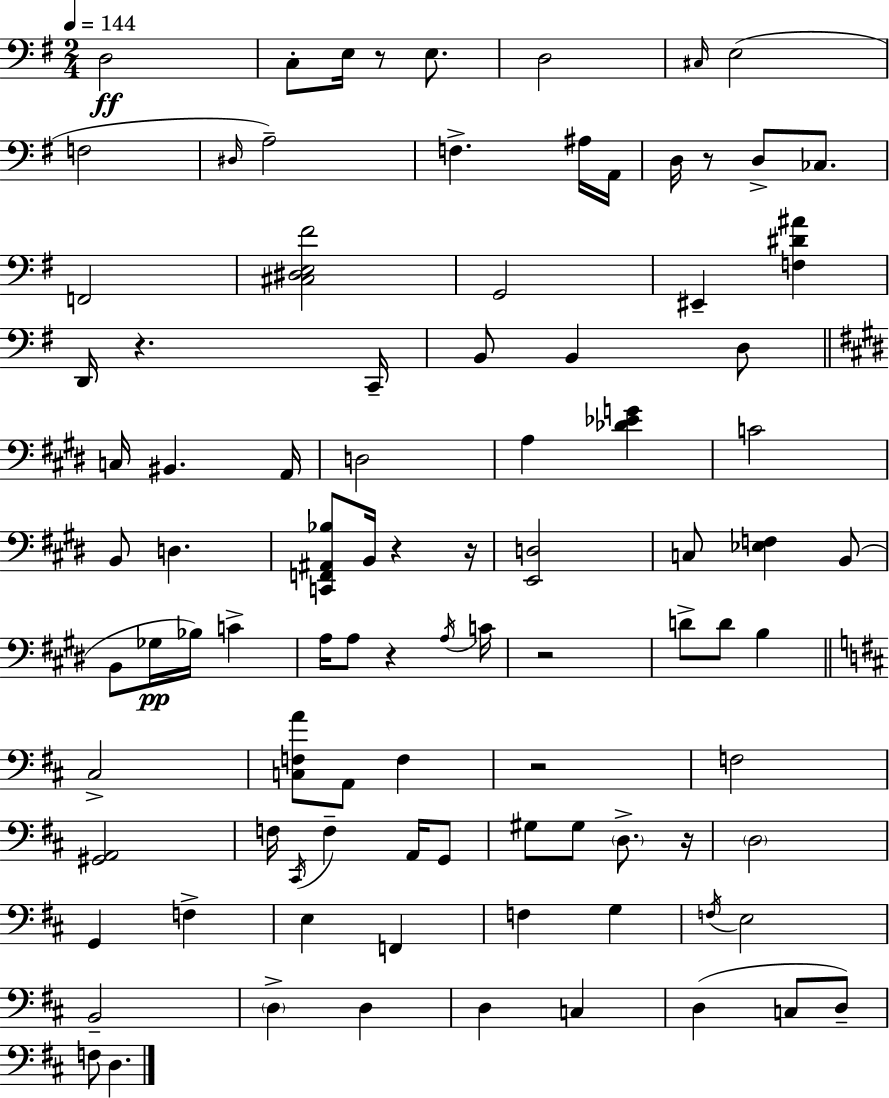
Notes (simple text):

D3/h C3/e E3/s R/e E3/e. D3/h {C#3/s} E3/h F3/h {D#3/s} A3/h F3/q. A#3/s A2/s D3/s R/e D3/e Cb3/e. F2/h [C#3,D#3,E3,F#4]/h G2/h E#2/q [F3,D#4,A#4]/q D2/s R/q. C2/s B2/e B2/q D3/e C3/s B#2/q. A2/s D3/h A3/q [Db4,Eb4,G4]/q C4/h B2/e D3/q. [C2,F2,A#2,Bb3]/e B2/s R/q R/s [E2,D3]/h C3/e [Eb3,F3]/q B2/e B2/e Gb3/s Bb3/s C4/q A3/s A3/e R/q {A3/s} C4/s R/h D4/e D4/e B3/q C#3/h [C3,F3,A4]/e A2/e F3/q R/h F3/h [G#2,A2]/h F3/s {C#2/s} F3/q A2/s G2/e G#3/e G#3/e D3/e. R/s D3/h G2/q F3/q E3/q F2/q F3/q G3/q {F3/s} E3/h B2/h D3/q D3/q D3/q C3/q D3/q C3/e D3/e F3/e D3/q.